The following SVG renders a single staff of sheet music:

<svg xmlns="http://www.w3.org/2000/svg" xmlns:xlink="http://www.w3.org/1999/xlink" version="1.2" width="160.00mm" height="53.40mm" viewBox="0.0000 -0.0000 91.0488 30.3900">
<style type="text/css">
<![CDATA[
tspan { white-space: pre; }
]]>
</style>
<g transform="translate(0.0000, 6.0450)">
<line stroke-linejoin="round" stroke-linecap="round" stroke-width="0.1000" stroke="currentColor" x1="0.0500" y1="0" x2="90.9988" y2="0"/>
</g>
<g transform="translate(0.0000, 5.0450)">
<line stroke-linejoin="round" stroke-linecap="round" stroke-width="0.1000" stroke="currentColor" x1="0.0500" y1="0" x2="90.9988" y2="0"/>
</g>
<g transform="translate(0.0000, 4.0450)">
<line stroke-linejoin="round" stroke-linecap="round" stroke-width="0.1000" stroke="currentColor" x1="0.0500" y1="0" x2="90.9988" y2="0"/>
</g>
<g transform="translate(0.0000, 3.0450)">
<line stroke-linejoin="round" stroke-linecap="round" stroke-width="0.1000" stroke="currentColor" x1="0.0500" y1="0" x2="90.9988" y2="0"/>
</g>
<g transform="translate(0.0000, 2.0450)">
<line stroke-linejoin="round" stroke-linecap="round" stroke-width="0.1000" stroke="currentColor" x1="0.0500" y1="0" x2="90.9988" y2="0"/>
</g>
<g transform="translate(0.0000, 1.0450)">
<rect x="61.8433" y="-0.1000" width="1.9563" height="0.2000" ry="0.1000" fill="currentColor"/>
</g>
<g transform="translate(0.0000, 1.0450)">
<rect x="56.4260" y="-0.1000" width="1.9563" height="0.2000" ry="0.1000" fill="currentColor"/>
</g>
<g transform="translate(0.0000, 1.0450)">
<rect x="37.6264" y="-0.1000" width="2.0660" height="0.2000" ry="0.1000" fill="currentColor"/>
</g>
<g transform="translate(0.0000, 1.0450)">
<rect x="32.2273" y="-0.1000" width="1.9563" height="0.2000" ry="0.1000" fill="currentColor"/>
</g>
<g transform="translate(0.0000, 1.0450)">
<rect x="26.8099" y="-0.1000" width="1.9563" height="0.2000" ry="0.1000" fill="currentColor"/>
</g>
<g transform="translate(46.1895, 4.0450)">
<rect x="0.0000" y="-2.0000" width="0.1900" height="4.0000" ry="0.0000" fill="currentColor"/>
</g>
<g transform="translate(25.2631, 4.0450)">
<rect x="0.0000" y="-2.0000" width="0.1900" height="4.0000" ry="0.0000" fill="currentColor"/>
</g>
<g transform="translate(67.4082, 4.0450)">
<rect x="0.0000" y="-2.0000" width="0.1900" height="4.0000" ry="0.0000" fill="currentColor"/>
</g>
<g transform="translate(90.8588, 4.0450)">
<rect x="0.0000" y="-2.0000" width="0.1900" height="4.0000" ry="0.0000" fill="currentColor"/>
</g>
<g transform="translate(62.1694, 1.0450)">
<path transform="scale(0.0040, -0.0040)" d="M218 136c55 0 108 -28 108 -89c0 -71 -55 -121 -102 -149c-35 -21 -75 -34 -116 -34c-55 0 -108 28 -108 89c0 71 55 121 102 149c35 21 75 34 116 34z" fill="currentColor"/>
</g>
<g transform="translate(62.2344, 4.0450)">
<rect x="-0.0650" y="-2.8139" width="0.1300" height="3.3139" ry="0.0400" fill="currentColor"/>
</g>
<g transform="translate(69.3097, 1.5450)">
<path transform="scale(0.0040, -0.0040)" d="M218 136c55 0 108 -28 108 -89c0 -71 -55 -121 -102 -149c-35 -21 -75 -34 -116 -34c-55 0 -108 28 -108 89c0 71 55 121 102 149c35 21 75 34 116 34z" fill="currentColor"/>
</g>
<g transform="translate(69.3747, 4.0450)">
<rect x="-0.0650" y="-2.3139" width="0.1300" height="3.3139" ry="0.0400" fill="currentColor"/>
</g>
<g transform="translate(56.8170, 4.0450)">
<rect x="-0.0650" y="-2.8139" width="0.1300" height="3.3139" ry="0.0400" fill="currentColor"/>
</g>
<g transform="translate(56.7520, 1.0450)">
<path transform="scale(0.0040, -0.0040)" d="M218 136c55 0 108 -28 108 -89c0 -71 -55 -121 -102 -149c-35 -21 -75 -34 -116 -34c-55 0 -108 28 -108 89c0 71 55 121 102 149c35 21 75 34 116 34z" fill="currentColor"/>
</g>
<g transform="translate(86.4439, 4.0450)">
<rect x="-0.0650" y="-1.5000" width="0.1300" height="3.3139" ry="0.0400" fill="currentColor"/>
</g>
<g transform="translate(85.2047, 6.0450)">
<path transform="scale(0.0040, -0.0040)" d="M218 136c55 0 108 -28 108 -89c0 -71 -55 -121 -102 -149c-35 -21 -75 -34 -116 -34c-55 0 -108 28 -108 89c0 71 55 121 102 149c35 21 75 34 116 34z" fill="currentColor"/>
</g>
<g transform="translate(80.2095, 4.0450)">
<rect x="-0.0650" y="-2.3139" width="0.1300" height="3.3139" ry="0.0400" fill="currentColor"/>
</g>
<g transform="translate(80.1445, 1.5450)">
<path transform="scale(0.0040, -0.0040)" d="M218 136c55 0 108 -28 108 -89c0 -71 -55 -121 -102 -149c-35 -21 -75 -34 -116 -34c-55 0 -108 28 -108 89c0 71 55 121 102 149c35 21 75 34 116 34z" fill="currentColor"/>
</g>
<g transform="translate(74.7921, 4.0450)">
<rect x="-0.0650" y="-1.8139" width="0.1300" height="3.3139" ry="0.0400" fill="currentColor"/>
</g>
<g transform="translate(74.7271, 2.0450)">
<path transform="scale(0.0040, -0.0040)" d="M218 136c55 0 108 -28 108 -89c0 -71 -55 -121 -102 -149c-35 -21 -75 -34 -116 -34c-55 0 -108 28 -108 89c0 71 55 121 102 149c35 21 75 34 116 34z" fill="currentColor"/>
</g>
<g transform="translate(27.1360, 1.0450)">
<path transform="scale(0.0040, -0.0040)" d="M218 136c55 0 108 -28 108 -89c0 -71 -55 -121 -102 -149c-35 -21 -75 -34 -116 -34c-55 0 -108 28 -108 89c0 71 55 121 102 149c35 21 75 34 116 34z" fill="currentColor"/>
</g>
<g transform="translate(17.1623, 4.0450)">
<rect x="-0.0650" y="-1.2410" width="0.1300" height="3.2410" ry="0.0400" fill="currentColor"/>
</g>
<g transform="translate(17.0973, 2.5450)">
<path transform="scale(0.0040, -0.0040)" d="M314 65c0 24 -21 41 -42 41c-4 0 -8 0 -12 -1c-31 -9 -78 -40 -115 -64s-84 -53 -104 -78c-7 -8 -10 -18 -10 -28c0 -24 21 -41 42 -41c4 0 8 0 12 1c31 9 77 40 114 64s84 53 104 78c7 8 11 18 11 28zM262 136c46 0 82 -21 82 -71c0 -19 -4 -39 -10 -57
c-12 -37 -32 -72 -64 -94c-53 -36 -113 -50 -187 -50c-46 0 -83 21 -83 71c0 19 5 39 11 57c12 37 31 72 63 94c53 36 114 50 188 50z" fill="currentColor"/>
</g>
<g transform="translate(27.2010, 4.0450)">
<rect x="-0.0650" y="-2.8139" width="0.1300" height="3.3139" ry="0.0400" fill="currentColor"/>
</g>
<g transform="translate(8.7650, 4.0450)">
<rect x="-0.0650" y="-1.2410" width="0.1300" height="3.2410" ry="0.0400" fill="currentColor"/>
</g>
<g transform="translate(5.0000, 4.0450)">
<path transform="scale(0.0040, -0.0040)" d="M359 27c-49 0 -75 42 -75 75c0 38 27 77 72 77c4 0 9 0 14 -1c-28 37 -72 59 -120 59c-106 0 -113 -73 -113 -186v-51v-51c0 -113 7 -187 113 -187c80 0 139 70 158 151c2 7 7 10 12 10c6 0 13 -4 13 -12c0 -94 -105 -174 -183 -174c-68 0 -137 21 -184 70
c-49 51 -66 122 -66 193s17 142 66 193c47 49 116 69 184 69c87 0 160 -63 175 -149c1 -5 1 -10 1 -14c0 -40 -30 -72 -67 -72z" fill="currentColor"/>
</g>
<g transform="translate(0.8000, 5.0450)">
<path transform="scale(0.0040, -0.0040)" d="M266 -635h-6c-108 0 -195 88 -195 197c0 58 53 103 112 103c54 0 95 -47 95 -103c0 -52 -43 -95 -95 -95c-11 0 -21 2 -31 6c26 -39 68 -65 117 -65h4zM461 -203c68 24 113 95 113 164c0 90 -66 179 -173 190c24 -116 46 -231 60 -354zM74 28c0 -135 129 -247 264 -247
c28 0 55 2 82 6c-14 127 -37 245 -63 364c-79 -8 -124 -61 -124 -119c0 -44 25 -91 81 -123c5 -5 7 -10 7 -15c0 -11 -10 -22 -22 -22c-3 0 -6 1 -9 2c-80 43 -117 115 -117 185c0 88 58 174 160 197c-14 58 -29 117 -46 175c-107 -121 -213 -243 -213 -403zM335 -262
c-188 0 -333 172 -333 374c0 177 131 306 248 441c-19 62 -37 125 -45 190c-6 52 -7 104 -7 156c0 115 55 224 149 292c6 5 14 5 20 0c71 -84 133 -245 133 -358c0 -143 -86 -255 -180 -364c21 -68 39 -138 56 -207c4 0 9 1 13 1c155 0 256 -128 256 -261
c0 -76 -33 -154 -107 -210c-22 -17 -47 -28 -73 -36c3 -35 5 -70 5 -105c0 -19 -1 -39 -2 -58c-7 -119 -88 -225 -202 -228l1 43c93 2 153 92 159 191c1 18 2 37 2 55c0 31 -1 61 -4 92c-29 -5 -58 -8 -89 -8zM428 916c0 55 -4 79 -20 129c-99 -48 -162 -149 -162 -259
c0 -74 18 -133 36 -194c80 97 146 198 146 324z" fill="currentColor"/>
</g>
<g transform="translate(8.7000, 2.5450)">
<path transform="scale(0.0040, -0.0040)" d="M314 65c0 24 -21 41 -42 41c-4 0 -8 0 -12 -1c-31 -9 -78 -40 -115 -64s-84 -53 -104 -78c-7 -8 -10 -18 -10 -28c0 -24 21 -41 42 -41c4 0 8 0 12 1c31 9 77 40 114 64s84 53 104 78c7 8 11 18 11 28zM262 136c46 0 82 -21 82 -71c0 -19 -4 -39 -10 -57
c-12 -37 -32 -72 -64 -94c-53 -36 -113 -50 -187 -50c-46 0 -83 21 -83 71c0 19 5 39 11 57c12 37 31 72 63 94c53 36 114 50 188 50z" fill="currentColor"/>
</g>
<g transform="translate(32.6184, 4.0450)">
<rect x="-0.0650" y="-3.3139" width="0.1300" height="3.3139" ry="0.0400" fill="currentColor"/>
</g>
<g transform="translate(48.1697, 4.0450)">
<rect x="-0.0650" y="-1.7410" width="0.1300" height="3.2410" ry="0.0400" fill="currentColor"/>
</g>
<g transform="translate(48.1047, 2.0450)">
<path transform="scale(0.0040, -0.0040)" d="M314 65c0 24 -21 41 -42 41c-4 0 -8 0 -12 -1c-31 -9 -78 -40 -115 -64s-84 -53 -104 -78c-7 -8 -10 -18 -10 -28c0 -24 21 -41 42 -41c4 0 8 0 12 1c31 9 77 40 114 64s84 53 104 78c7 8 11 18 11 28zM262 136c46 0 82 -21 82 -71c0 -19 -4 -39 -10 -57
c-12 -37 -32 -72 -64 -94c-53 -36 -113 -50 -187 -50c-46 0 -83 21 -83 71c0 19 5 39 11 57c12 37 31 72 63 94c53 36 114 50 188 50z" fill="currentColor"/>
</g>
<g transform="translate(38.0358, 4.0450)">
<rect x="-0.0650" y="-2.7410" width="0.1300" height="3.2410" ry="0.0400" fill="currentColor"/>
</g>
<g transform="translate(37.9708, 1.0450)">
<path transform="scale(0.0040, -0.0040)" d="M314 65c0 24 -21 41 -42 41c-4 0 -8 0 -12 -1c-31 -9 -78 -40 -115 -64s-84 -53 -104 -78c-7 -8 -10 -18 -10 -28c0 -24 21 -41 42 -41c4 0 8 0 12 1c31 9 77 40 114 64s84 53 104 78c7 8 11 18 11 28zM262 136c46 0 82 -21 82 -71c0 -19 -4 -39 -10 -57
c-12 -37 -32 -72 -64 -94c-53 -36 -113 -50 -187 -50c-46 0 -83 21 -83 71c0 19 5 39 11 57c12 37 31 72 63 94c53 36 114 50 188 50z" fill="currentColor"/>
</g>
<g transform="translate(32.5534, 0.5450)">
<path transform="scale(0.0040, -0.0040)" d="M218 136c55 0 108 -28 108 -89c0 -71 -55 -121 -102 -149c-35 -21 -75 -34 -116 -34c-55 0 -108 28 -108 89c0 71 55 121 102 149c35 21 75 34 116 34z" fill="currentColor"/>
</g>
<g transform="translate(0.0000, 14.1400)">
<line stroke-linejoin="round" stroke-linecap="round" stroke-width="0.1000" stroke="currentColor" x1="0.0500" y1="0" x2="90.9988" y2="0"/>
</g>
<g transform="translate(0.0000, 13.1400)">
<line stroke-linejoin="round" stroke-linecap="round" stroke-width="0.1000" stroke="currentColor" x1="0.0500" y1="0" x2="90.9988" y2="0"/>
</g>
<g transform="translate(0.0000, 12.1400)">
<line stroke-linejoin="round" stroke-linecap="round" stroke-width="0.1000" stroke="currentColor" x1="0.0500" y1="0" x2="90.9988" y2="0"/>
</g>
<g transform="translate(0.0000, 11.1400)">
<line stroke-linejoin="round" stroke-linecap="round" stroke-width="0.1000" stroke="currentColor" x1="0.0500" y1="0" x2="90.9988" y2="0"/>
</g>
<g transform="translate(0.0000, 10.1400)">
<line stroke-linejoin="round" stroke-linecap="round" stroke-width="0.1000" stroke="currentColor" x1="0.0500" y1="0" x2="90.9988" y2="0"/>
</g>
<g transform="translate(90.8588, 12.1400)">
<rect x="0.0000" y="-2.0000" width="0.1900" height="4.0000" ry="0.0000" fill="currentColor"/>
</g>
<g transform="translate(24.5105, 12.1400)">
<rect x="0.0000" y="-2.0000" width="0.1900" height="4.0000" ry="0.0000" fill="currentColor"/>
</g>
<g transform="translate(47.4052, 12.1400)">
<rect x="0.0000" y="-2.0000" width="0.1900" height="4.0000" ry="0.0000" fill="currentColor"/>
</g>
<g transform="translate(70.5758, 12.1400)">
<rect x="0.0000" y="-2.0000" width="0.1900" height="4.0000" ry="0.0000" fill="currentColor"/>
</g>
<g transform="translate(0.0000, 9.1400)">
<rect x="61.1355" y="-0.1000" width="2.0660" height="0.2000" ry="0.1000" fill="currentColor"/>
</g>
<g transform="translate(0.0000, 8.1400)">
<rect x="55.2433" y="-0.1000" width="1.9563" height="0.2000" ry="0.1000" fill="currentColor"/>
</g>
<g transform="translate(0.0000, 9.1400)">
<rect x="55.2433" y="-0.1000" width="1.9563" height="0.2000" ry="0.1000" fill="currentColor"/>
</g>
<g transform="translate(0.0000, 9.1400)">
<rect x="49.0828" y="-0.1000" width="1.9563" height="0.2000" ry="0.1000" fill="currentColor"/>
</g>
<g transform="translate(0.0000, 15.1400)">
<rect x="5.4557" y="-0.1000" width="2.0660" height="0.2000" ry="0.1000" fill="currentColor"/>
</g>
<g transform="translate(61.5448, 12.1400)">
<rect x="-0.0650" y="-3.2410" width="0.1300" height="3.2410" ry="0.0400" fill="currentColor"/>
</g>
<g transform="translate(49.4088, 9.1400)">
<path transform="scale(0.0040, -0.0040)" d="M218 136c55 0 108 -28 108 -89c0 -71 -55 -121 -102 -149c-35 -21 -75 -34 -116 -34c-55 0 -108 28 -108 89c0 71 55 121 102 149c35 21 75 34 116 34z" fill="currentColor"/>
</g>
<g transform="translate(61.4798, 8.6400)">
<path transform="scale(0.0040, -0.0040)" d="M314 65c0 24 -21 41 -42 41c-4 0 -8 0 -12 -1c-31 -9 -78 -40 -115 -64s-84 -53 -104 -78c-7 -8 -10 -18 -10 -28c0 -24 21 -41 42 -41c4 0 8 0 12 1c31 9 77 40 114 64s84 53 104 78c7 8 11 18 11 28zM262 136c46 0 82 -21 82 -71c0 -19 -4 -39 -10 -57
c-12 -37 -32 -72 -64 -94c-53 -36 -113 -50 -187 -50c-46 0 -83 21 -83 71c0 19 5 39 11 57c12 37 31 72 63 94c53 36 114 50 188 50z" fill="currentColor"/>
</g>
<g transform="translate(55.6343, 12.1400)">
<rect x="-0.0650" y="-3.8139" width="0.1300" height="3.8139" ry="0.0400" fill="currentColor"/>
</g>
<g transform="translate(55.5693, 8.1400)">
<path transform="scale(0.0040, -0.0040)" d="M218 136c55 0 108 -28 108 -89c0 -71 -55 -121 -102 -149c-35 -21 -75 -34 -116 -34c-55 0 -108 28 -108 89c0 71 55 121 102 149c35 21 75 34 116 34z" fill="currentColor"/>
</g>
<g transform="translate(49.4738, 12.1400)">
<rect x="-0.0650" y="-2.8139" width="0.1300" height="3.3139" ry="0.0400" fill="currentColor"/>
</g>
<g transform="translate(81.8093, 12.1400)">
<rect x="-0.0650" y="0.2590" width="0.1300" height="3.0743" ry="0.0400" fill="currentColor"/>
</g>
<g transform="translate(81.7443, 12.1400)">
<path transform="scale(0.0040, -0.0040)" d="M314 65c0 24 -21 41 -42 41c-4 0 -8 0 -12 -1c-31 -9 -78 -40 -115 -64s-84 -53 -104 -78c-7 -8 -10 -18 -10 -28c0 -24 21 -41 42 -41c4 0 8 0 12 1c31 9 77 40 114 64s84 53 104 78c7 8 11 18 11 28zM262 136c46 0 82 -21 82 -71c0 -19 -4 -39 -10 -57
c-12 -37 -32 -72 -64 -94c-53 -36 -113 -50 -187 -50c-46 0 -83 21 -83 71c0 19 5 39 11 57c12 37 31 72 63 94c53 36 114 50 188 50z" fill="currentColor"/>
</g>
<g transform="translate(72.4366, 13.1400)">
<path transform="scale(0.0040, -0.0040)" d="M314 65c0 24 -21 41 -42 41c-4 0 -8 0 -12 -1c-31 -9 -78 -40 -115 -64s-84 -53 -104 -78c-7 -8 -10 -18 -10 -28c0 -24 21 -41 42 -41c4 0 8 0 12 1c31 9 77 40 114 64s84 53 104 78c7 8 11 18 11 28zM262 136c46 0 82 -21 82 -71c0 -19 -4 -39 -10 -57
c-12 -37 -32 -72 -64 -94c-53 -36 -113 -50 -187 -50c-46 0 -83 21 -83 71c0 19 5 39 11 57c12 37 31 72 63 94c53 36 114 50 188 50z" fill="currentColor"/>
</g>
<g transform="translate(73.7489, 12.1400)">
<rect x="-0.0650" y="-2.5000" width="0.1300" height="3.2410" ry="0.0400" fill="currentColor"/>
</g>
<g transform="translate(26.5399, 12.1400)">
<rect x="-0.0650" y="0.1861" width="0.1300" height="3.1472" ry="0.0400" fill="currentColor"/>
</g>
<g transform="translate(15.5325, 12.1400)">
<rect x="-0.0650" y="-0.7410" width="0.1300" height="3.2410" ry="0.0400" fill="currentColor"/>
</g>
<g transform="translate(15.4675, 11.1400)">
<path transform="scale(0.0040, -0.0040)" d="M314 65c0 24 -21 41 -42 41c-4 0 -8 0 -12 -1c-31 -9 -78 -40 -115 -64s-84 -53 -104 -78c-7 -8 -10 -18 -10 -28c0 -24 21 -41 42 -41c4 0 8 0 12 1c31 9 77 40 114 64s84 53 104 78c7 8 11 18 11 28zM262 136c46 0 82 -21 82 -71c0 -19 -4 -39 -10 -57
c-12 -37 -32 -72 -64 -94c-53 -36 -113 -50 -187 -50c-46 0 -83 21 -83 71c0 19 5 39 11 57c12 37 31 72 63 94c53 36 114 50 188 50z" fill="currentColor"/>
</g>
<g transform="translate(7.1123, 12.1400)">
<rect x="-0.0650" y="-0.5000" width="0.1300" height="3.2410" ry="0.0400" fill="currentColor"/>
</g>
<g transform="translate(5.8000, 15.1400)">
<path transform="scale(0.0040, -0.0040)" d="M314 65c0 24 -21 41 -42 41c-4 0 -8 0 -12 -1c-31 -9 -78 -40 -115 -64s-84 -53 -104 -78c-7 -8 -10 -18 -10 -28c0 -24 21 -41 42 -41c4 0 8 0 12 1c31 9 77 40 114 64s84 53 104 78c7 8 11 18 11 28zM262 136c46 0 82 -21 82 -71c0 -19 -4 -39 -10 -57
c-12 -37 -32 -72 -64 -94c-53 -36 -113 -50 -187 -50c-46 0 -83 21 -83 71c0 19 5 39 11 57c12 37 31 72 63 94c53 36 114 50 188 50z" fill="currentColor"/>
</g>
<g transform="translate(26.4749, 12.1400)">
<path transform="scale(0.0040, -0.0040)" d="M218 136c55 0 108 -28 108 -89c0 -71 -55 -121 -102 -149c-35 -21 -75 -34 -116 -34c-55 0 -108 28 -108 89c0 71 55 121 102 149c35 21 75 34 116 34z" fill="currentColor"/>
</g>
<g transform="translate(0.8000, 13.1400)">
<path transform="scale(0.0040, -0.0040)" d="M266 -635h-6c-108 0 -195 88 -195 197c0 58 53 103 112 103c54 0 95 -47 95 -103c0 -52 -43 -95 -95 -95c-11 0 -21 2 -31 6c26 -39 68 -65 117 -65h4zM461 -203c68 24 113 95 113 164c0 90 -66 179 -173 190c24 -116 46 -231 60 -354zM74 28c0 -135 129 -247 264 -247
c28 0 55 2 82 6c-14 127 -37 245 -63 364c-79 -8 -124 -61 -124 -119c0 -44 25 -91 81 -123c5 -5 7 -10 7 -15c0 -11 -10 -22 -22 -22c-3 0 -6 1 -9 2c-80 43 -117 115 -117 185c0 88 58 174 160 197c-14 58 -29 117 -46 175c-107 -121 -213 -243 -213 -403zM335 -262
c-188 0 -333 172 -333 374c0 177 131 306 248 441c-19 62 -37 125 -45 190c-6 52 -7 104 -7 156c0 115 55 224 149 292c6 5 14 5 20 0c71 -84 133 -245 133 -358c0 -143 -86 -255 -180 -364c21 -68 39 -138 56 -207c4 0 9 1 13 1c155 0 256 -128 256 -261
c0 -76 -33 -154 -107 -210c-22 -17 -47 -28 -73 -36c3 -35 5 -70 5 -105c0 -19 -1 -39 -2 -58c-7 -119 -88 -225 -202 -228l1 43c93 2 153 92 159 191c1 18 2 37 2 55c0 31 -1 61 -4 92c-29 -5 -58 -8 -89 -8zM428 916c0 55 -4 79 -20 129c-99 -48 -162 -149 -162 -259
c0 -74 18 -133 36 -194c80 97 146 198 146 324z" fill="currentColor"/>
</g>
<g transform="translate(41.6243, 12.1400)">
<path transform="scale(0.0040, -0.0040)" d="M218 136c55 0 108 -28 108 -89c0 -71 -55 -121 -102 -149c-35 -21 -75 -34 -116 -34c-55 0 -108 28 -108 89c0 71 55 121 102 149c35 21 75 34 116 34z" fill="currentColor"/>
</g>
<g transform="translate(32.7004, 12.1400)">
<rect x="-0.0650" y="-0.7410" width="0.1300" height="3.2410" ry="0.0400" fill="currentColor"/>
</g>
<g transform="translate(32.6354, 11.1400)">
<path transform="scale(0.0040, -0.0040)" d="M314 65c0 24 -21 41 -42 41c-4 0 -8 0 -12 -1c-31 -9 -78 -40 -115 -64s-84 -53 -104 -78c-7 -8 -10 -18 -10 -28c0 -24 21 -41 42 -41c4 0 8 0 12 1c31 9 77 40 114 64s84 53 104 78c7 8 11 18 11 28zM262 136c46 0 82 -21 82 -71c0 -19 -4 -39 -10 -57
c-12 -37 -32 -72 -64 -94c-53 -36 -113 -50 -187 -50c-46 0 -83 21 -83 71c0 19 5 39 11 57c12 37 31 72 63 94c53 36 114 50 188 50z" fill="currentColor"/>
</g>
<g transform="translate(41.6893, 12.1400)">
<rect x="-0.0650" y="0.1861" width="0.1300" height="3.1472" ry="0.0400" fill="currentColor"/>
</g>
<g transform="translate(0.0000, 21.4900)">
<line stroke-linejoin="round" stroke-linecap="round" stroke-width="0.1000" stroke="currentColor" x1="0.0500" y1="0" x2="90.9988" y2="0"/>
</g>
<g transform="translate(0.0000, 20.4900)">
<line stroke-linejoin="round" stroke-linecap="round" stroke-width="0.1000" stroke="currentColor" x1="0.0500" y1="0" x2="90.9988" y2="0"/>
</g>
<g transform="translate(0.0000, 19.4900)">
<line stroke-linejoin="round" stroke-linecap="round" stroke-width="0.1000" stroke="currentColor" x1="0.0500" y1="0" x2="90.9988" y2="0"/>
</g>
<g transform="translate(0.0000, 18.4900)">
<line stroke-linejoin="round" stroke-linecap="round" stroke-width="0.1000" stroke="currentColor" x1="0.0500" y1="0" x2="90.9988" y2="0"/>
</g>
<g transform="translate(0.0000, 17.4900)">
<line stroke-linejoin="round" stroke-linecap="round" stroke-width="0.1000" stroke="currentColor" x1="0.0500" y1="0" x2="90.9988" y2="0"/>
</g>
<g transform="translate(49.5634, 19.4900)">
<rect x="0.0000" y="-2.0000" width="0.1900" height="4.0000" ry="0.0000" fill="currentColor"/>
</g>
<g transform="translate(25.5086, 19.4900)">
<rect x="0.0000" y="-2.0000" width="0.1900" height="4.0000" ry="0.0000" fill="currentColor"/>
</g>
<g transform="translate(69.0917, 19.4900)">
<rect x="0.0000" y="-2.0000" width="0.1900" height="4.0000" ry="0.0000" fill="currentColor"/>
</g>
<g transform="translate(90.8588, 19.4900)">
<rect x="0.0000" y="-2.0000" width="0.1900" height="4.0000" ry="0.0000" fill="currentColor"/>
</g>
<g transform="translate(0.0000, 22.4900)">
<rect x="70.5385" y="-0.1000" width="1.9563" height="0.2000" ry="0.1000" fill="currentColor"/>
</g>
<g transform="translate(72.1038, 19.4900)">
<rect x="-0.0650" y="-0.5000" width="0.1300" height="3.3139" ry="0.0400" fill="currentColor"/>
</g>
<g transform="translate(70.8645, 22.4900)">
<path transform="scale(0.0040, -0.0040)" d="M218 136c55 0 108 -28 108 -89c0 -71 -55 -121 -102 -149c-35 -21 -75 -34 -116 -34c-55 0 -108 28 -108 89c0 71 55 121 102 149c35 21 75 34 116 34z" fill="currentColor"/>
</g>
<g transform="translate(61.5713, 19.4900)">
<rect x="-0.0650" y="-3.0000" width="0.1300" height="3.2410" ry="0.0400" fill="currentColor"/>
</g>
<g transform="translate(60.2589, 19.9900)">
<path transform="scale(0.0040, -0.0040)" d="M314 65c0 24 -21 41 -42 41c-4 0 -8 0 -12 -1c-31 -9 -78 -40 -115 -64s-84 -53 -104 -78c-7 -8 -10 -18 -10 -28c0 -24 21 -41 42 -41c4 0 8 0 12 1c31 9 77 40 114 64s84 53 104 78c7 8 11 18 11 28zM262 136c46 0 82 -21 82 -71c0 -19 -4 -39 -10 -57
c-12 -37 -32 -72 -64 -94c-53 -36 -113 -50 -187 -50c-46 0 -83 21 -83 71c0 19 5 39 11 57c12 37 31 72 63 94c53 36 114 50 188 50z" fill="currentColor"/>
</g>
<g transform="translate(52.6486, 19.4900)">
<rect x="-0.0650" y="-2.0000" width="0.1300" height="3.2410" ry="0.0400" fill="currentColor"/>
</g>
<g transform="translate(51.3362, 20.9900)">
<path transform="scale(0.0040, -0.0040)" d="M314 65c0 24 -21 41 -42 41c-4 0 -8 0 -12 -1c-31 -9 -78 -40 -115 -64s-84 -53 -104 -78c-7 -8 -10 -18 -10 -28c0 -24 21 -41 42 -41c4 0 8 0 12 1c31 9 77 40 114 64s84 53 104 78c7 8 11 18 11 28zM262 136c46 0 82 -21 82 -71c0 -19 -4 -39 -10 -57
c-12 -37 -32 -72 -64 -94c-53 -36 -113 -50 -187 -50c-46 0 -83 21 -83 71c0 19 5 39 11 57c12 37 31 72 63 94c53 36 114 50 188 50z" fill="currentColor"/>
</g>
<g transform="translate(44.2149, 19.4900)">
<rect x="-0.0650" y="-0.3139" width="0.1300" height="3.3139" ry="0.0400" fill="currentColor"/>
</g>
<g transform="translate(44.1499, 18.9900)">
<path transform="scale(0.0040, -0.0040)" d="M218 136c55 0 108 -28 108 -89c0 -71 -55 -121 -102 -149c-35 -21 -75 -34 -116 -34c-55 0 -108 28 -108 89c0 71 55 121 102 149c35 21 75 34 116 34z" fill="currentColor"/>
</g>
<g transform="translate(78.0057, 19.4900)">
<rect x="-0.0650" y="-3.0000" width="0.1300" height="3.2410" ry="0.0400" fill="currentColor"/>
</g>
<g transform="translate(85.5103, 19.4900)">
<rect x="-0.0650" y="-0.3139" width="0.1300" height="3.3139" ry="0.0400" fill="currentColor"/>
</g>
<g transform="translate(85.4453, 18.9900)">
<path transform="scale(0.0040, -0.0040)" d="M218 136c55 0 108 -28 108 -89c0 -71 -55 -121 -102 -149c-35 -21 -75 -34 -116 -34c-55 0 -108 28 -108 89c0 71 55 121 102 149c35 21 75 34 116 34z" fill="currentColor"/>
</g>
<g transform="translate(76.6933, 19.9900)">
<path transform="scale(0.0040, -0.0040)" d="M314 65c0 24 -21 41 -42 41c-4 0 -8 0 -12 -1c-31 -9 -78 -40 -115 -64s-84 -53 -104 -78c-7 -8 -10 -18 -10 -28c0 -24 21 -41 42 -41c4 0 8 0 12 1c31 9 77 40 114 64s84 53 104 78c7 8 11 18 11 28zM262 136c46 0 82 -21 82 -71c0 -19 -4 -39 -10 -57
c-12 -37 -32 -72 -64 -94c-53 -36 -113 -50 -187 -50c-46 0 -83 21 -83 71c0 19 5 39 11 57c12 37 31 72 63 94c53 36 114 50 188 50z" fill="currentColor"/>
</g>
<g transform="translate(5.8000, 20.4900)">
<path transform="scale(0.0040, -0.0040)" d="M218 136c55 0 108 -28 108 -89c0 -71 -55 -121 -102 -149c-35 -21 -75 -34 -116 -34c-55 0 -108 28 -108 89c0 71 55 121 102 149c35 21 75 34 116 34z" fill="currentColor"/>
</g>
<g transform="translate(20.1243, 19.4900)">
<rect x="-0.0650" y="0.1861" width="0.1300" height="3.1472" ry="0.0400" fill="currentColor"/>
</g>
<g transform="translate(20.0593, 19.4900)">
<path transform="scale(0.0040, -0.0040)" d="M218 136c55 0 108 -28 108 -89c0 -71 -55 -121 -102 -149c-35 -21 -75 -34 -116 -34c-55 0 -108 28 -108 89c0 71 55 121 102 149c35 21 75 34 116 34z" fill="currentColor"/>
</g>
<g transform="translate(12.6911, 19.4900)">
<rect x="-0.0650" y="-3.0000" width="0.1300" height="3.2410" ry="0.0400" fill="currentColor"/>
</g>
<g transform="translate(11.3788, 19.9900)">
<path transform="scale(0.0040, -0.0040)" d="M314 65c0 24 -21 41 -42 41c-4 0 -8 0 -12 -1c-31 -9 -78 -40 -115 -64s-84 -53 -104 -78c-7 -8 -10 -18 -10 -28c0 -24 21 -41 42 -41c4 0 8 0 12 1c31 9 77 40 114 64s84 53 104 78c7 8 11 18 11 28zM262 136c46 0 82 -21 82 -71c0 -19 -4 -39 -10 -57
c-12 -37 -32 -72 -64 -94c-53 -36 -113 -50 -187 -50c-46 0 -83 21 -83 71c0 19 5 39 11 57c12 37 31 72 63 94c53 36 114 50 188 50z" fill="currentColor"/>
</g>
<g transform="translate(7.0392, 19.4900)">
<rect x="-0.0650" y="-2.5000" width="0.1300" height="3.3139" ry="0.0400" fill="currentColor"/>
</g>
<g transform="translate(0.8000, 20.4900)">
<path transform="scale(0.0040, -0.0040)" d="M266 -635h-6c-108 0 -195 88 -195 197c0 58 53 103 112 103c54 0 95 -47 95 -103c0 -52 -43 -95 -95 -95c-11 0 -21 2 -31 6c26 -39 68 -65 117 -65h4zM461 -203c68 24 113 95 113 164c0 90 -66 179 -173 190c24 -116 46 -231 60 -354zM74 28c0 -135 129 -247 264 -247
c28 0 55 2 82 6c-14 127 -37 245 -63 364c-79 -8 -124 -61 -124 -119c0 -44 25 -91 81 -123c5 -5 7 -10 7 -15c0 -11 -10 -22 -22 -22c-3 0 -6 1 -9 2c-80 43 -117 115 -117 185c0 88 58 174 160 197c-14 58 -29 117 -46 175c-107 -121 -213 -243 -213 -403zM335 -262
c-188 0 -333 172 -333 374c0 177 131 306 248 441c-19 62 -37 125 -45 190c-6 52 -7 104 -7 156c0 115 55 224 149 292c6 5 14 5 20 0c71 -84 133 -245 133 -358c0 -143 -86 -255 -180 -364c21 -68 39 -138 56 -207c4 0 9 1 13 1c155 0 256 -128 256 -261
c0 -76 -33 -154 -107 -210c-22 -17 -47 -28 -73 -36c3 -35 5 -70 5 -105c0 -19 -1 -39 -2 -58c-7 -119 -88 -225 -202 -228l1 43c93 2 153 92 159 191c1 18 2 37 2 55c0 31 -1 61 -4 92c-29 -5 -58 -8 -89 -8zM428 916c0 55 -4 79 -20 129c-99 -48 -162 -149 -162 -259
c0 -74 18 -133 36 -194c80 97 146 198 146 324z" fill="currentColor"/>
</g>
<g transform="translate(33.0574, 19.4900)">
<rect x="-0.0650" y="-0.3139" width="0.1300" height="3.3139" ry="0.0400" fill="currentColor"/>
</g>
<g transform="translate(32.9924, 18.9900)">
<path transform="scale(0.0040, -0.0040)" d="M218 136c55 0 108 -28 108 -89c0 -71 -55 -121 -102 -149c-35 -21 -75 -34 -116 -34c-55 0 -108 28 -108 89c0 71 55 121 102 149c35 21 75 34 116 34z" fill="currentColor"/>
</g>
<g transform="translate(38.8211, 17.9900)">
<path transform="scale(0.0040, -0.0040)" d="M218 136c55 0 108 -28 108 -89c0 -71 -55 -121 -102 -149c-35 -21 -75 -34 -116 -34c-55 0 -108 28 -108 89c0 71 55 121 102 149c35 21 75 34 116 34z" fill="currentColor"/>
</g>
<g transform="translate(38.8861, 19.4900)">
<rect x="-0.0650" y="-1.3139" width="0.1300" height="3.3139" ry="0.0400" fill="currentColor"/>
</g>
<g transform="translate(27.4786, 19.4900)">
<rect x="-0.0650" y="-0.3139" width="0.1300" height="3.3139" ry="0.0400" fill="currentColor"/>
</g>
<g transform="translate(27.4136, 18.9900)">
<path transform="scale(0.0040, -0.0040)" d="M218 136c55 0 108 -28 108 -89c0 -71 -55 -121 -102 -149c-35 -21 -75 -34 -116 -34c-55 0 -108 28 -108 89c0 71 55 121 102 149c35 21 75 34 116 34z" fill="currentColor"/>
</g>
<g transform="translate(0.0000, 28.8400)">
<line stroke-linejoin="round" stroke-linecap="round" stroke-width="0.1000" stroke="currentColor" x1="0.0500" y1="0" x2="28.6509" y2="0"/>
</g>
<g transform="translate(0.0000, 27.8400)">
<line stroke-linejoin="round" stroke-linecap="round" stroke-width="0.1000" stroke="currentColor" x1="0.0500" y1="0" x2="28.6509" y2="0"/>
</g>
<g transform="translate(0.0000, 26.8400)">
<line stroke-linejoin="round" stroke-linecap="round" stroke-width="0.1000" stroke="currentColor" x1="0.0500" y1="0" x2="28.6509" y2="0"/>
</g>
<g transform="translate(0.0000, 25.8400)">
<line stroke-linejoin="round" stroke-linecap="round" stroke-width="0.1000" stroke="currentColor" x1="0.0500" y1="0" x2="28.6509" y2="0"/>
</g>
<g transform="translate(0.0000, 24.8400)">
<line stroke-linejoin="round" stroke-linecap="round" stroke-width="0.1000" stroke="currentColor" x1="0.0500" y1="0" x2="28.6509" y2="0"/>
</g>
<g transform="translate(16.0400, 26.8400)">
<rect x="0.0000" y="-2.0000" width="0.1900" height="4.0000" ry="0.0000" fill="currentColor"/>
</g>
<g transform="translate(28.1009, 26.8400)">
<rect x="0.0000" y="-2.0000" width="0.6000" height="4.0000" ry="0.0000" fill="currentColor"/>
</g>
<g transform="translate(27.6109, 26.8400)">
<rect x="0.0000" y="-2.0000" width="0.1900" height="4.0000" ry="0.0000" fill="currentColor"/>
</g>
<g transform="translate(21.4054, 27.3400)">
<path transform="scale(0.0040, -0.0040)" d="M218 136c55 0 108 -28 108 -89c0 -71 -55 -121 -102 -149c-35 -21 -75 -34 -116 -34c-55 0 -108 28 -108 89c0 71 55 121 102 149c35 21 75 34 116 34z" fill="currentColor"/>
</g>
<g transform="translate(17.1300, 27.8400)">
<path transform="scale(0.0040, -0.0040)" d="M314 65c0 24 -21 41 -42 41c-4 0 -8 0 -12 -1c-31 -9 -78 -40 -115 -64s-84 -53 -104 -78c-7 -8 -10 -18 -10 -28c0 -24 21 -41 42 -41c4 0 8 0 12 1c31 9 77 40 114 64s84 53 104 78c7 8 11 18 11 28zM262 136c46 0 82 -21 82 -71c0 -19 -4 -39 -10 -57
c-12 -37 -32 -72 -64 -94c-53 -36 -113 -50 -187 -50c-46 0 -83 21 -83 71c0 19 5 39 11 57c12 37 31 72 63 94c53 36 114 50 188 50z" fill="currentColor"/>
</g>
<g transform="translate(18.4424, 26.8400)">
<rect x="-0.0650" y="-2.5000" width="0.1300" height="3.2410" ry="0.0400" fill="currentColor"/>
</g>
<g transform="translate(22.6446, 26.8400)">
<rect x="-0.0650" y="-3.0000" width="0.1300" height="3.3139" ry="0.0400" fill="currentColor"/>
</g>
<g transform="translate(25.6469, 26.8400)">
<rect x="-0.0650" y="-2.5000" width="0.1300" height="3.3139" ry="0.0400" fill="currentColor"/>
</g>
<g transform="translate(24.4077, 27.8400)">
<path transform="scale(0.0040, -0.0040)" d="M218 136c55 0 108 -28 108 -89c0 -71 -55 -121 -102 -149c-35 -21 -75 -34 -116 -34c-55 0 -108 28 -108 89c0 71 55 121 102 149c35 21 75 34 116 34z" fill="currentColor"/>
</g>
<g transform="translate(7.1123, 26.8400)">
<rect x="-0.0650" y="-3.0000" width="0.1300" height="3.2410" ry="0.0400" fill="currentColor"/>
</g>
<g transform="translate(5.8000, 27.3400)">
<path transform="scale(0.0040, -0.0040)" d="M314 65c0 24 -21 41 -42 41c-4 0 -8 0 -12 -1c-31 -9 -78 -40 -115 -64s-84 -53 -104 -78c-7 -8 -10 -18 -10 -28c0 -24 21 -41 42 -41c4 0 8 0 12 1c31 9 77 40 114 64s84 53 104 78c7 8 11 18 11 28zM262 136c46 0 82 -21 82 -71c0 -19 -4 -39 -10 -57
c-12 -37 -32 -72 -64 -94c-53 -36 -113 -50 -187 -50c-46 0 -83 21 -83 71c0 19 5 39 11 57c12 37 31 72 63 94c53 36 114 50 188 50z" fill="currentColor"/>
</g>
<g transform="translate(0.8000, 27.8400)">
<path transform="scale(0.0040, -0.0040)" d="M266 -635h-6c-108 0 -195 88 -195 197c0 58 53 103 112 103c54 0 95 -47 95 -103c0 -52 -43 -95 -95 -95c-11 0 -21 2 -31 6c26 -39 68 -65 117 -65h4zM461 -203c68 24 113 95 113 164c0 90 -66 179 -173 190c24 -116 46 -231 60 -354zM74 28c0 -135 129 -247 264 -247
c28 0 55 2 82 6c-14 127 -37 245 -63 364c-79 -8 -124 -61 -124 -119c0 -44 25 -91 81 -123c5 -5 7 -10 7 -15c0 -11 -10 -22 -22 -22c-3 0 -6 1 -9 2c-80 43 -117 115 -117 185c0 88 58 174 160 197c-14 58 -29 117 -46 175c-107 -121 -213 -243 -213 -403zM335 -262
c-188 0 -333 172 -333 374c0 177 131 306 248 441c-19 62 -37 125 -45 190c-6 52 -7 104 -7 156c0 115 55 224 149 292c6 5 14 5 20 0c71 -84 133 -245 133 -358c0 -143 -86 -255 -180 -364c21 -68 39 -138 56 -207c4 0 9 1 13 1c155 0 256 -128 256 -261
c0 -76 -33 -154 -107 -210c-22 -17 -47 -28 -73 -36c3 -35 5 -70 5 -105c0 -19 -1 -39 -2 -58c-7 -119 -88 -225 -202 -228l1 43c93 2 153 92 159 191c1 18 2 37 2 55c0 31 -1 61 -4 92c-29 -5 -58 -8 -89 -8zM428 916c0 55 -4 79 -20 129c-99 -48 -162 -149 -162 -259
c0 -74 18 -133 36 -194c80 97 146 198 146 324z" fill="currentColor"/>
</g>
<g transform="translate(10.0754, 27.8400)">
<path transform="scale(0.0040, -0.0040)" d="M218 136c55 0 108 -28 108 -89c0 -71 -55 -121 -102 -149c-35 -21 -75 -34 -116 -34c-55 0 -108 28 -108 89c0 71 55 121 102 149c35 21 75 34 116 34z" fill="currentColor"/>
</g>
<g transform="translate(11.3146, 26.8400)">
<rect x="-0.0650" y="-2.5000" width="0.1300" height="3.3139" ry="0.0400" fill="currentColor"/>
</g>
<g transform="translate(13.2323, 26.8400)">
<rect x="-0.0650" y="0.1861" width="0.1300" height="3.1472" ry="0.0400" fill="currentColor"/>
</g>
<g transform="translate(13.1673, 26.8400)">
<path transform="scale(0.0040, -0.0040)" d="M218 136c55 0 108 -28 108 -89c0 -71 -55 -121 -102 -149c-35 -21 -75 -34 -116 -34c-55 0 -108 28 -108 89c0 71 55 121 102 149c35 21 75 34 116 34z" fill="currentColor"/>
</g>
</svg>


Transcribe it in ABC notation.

X:1
T:
M:C
L:1/8
K:C
e4 e4 | a2 b2 a4 | f4 a2 a2 | g2 f2 g2 E2 |
C4 d4 | B2 d4 B2 | a2 c'2 b4 | G4 B4 |
G2 A4 B2 | c2 c2 e2 c2 | F4 A4 | C2 A4 c2 |
A4 G2 B2 | G4 A2 G2 |]